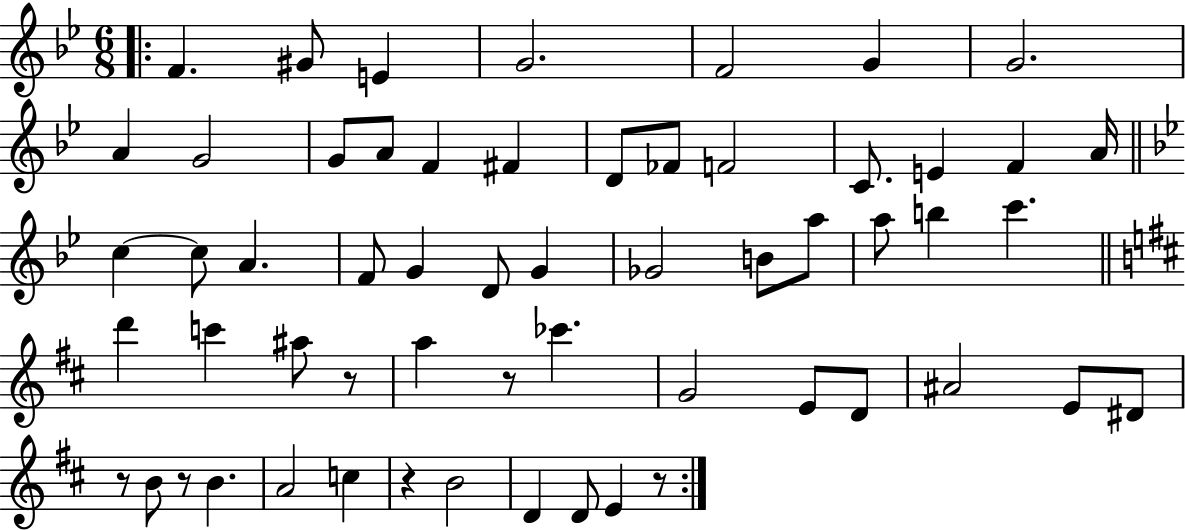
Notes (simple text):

F4/q. G#4/e E4/q G4/h. F4/h G4/q G4/h. A4/q G4/h G4/e A4/e F4/q F#4/q D4/e Fb4/e F4/h C4/e. E4/q F4/q A4/s C5/q C5/e A4/q. F4/e G4/q D4/e G4/q Gb4/h B4/e A5/e A5/e B5/q C6/q. D6/q C6/q A#5/e R/e A5/q R/e Cb6/q. G4/h E4/e D4/e A#4/h E4/e D#4/e R/e B4/e R/e B4/q. A4/h C5/q R/q B4/h D4/q D4/e E4/q R/e